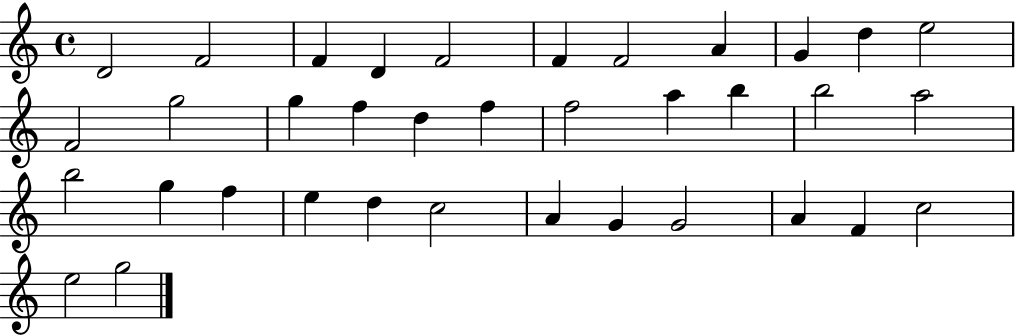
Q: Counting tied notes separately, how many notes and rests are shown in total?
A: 36